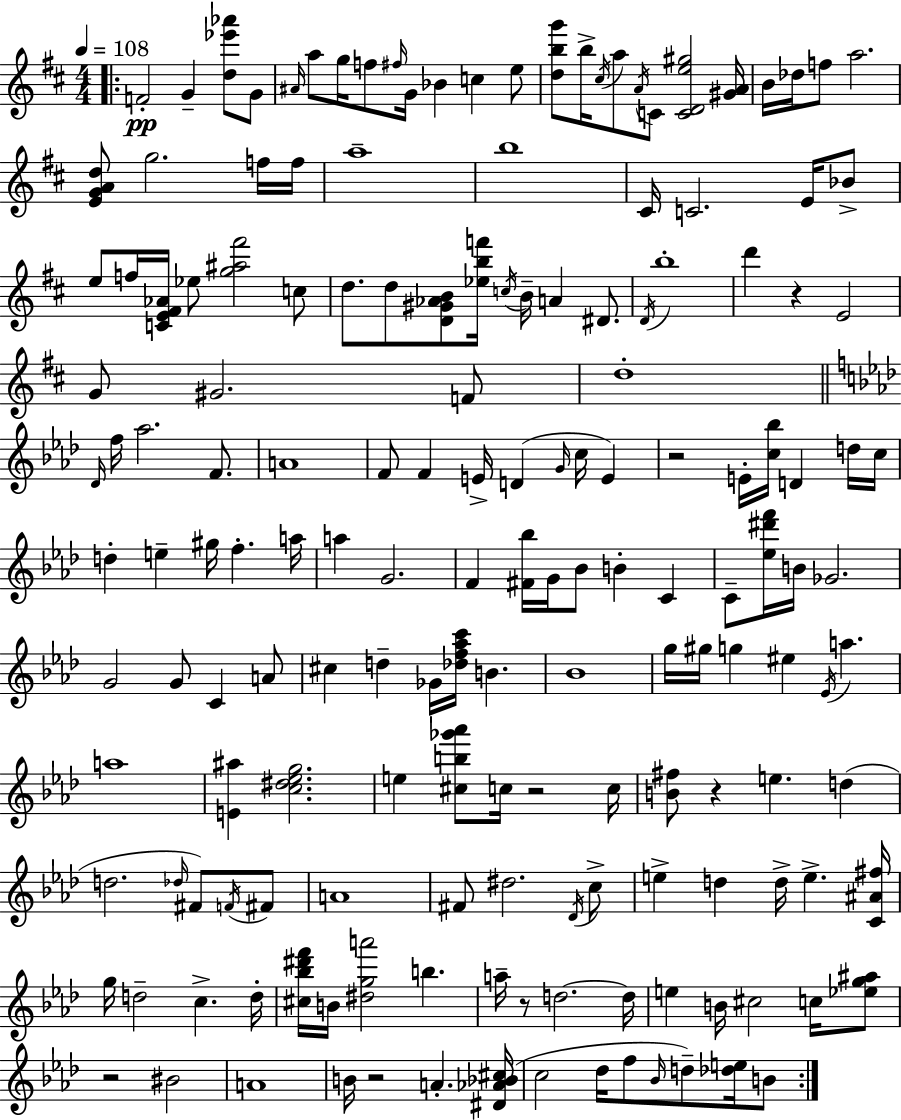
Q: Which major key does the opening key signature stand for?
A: D major